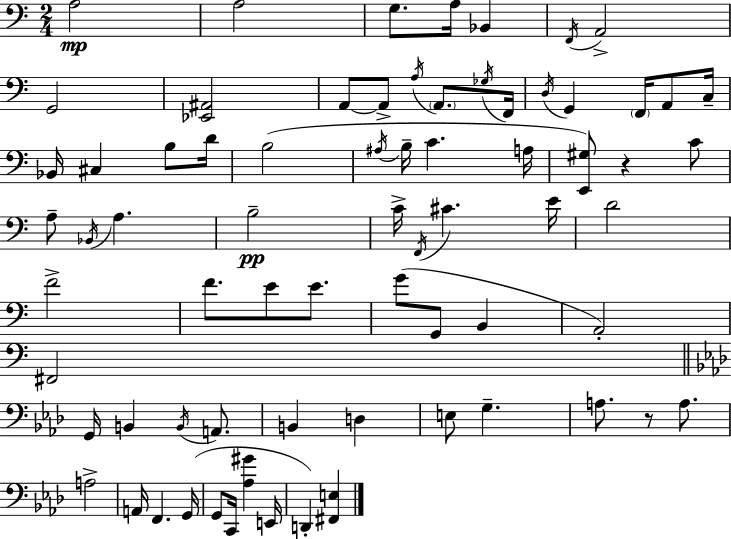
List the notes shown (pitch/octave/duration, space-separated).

A3/h A3/h G3/e. A3/s Bb2/q {F2/s} A2/h G2/h [Eb2,A#2]/h A2/e A2/e {A3/s} A2/e. {Gb3/s} F2/s {D3/s} G2/q F2/s A2/e C3/s Bb2/s C#3/q B3/e D4/s B3/h {A#3/s} B3/s C4/q. A3/s [E2,G#3]/e R/q C4/e A3/e {Bb2/s} A3/q. B3/h C4/s {F2/s} C#4/q. E4/s D4/h F4/h F4/e. E4/e E4/e. G4/e G2/e B2/q A2/h F#2/h G2/s B2/q {B2/s} A2/e. B2/q D3/q E3/e G3/q. A3/e. R/e A3/e. A3/h A2/s F2/q. G2/s G2/e C2/s [Ab3,G#4]/q E2/s D2/q [F#2,E3]/q